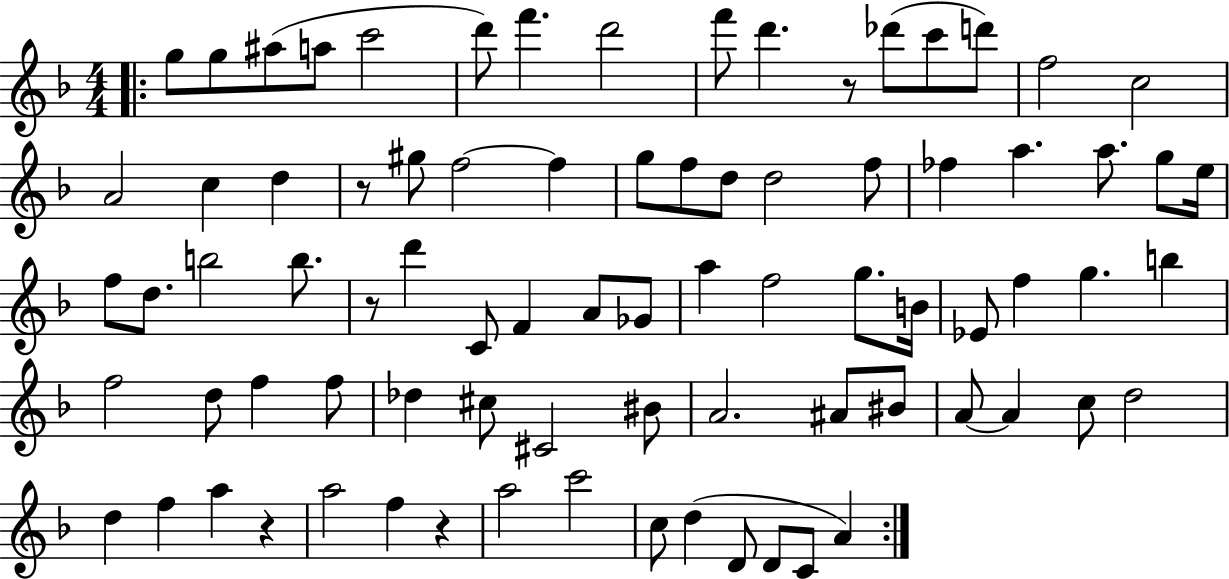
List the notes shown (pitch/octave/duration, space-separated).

G5/e G5/e A#5/e A5/e C6/h D6/e F6/q. D6/h F6/e D6/q. R/e Db6/e C6/e D6/e F5/h C5/h A4/h C5/q D5/q R/e G#5/e F5/h F5/q G5/e F5/e D5/e D5/h F5/e Fb5/q A5/q. A5/e. G5/e E5/s F5/e D5/e. B5/h B5/e. R/e D6/q C4/e F4/q A4/e Gb4/e A5/q F5/h G5/e. B4/s Eb4/e F5/q G5/q. B5/q F5/h D5/e F5/q F5/e Db5/q C#5/e C#4/h B#4/e A4/h. A#4/e B#4/e A4/e A4/q C5/e D5/h D5/q F5/q A5/q R/q A5/h F5/q R/q A5/h C6/h C5/e D5/q D4/e D4/e C4/e A4/q